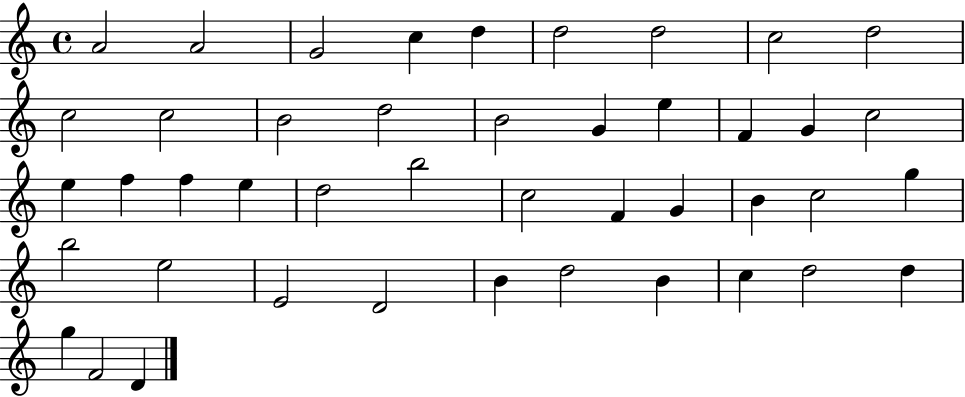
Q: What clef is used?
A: treble